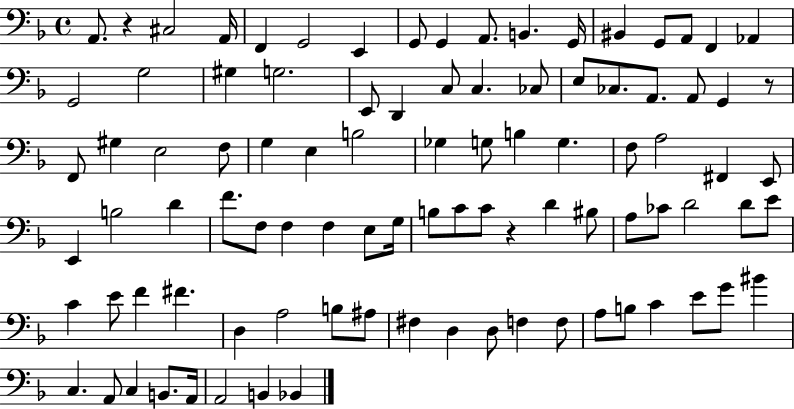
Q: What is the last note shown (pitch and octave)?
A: Bb2